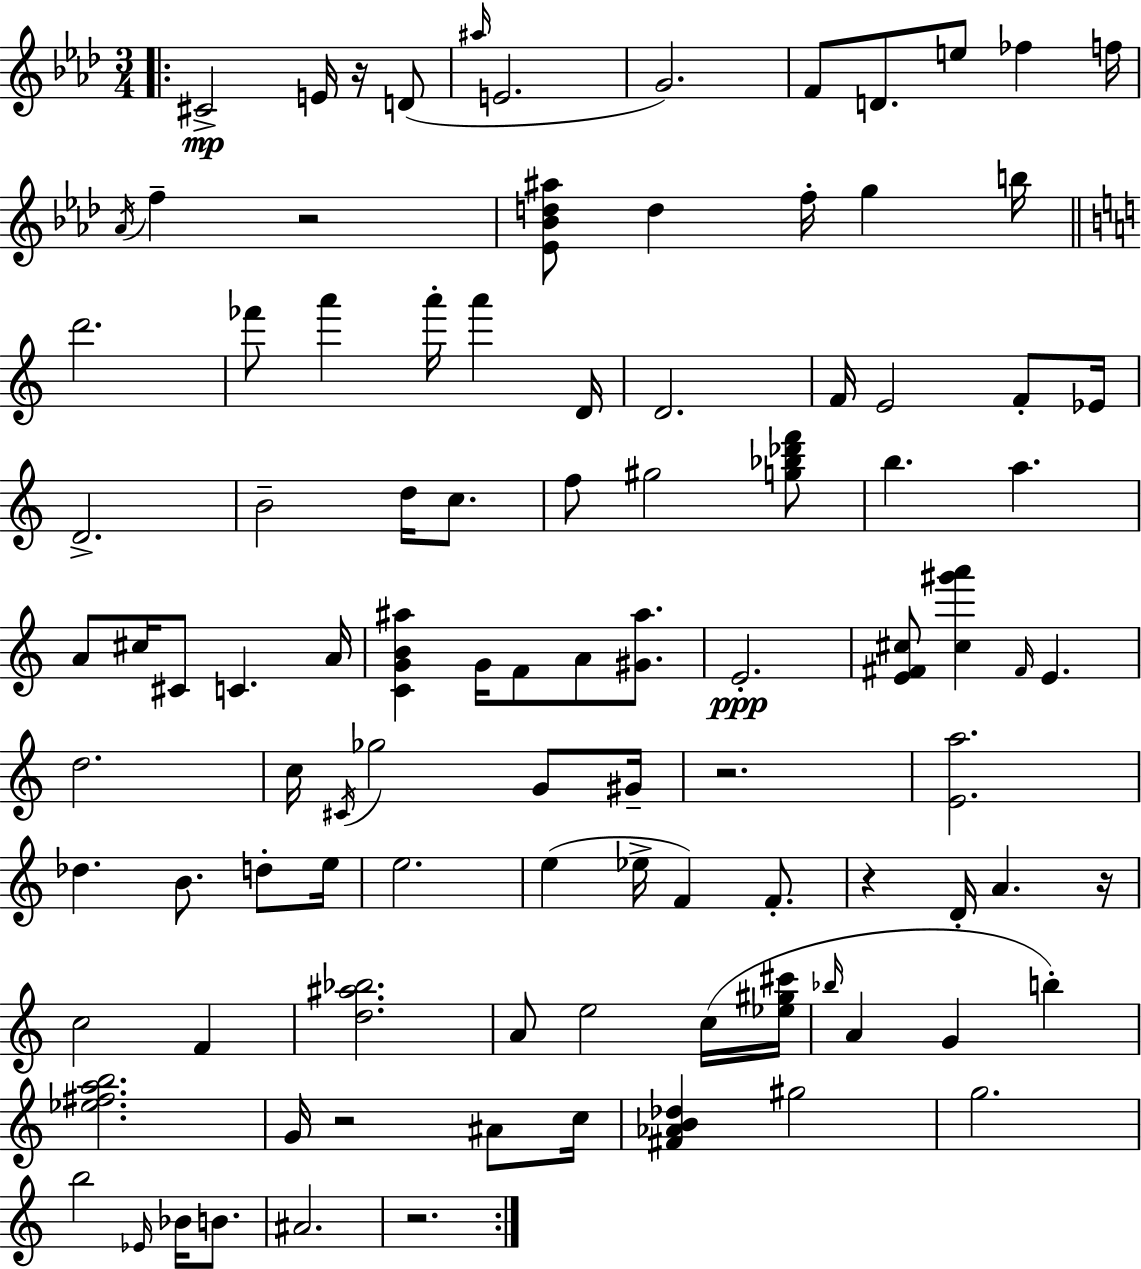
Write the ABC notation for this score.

X:1
T:
M:3/4
L:1/8
K:Ab
|: !mp!!accent!^C4 =E/2 z/2 (=D | {^a/2} =E6 | G6) | F =D3/2 =e _f2 =f/2 |
{/A/2} !tenuto!f2 z4 | [EB=d^a] =d2 .f/2 g2 =b/2 ||
K:C
d'6 | _f' a'2 .a'/2 a'2 D/2 | D6 | F/2 E4 .F _E/2 |
!accent!D6 | !tenuto!B4 d/2 c3/2 | f ^g4 [=g_b_d'f'] | b3 a3 |
A ^c/2 ^C =C3 A/2 | [CGB^a]2 G/2 F =A [^G^a]3/2 | !ppp!.E6 | [E^F^c] [^c^g'a']2 {^F/2} E3 |
d6 | c/2 {/^C/2} _g4 =G !tenuto!^G/2 | z6 | [Ea]6 |
_d3 B3/2 .=d e/2 | e6 | (e2 !accent!_e/2 F2) .F3/2 | z2 .D/2 A3 z/2 |
c4 F2 | [d^a_b]6 | A e4 (c/2 [_e^g^c']/2 | {_b/2} A2 G2 .=b2) |
[_e^fab]6 | G/2 z4 ^A c/2 | [^F_AB_d]2 ^g4 | g6 |
b4 {_E/2} _B/2 =B3/2 | ^A6 | z6 :|